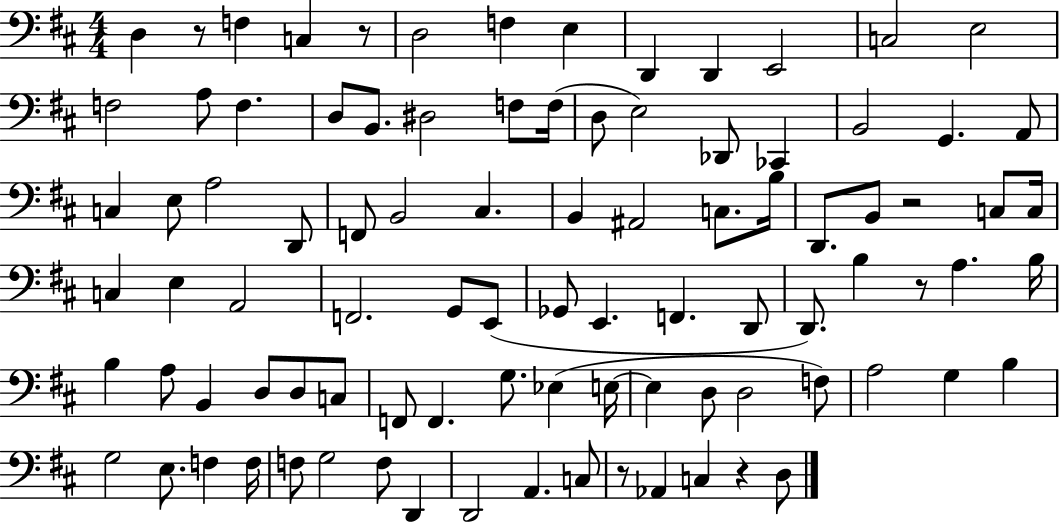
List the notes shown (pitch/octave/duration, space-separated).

D3/q R/e F3/q C3/q R/e D3/h F3/q E3/q D2/q D2/q E2/h C3/h E3/h F3/h A3/e F3/q. D3/e B2/e. D#3/h F3/e F3/s D3/e E3/h Db2/e Cb2/q B2/h G2/q. A2/e C3/q E3/e A3/h D2/e F2/e B2/h C#3/q. B2/q A#2/h C3/e. B3/s D2/e. B2/e R/h C3/e C3/s C3/q E3/q A2/h F2/h. G2/e E2/e Gb2/e E2/q. F2/q. D2/e D2/e. B3/q R/e A3/q. B3/s B3/q A3/e B2/q D3/e D3/e C3/e F2/e F2/q. G3/e. Eb3/q E3/s E3/q D3/e D3/h F3/e A3/h G3/q B3/q G3/h E3/e. F3/q F3/s F3/e G3/h F3/e D2/q D2/h A2/q. C3/e R/e Ab2/q C3/q R/q D3/e